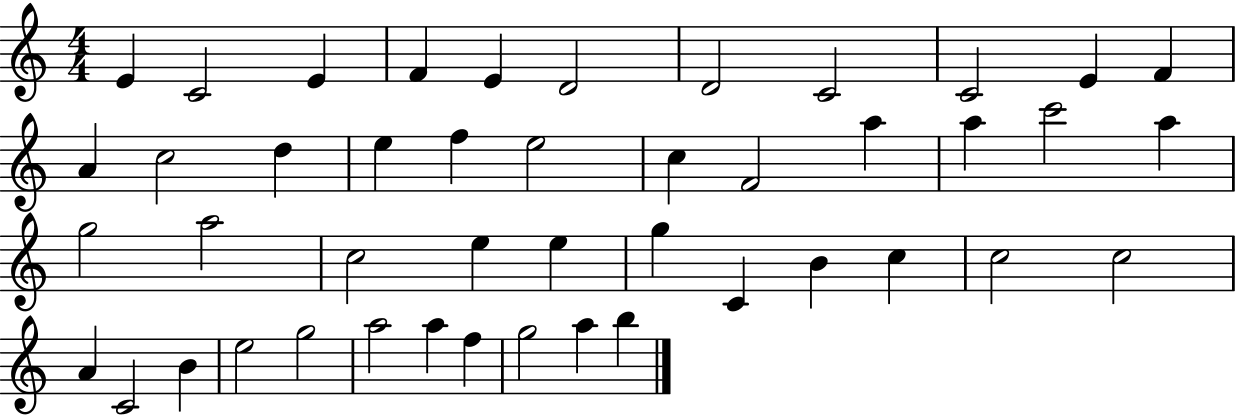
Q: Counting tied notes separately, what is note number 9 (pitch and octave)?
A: C4